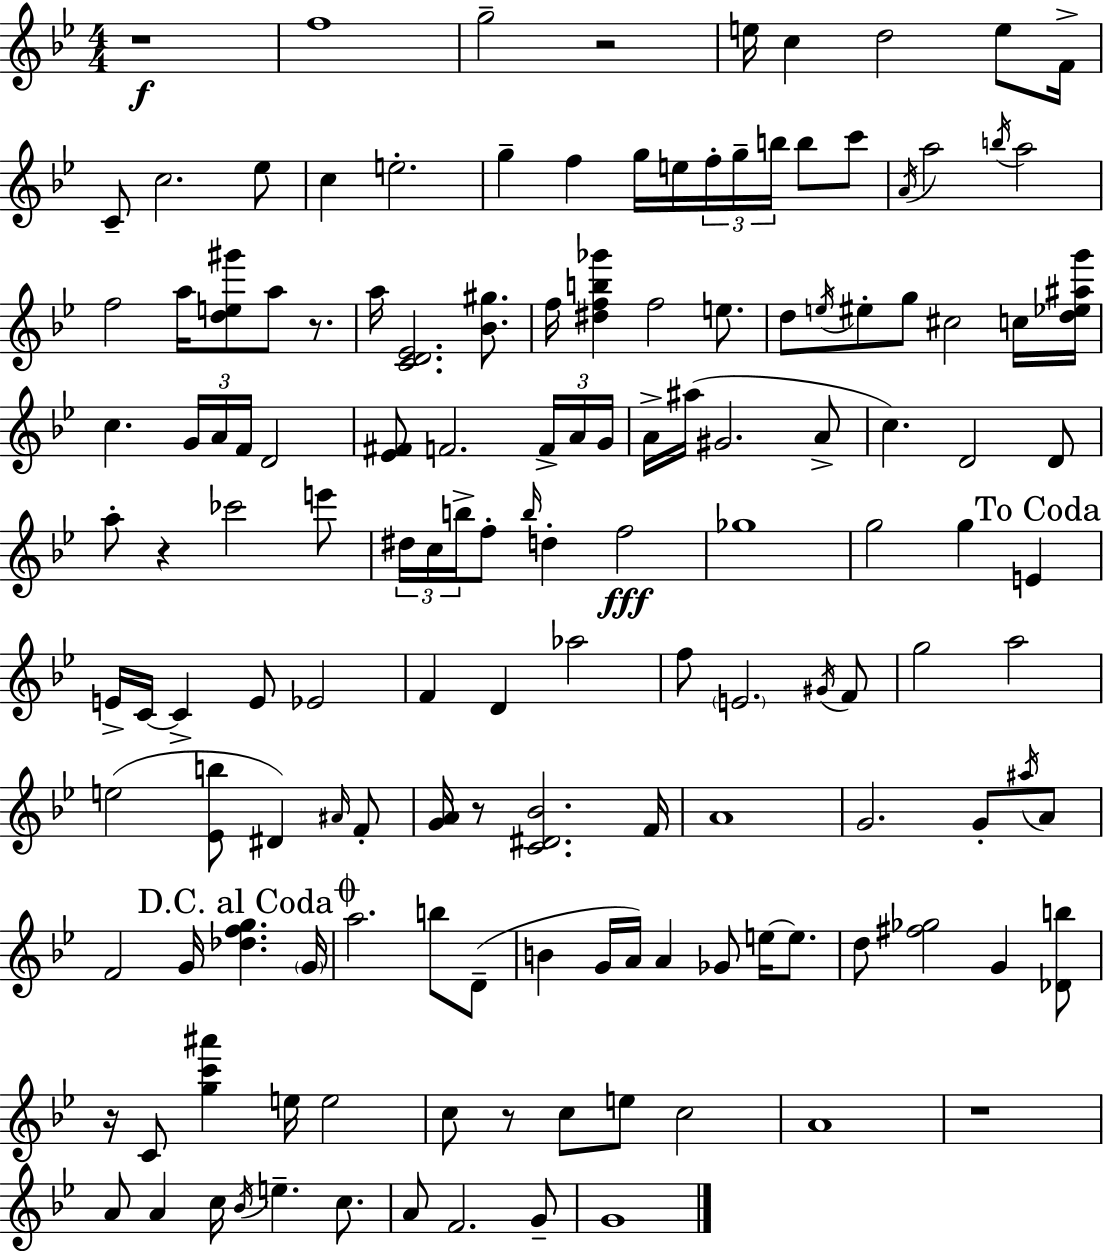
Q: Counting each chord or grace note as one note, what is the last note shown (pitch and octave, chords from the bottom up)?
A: G4